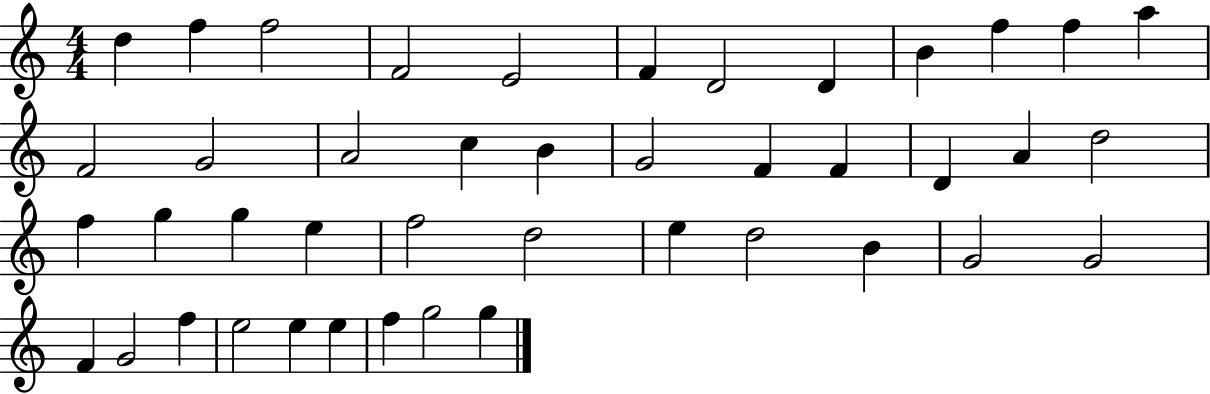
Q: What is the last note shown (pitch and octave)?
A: G5